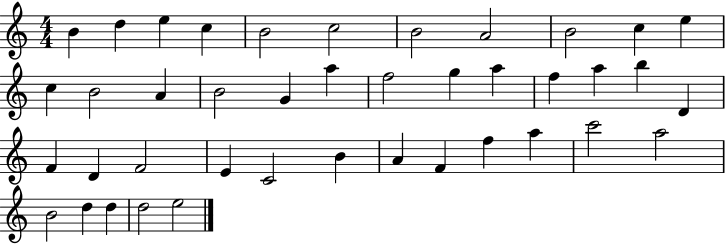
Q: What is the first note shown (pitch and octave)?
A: B4